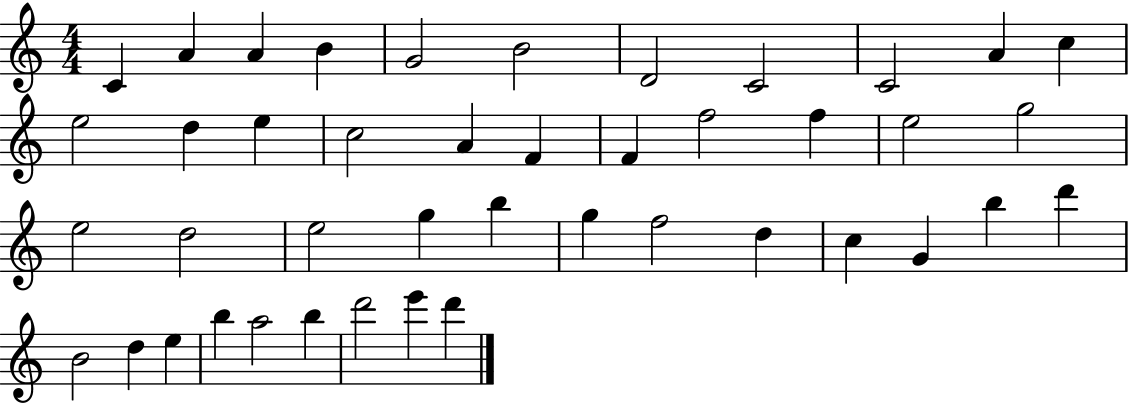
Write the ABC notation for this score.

X:1
T:
M:4/4
L:1/8
K:C
C2 A2 A2 B2 | G4 B4 | D4 C4 | C4 A2 c2 |
e4 d2 e2 | c4 A2 F2 | F2 f4 f2 | e4 g4 |
e4 d4 | e4 g2 b2 | g2 f4 d2 | c2 G2 b2 d'2 |
B4 d2 e2 | b2 a4 b2 | d'4 e'2 d'2 |]